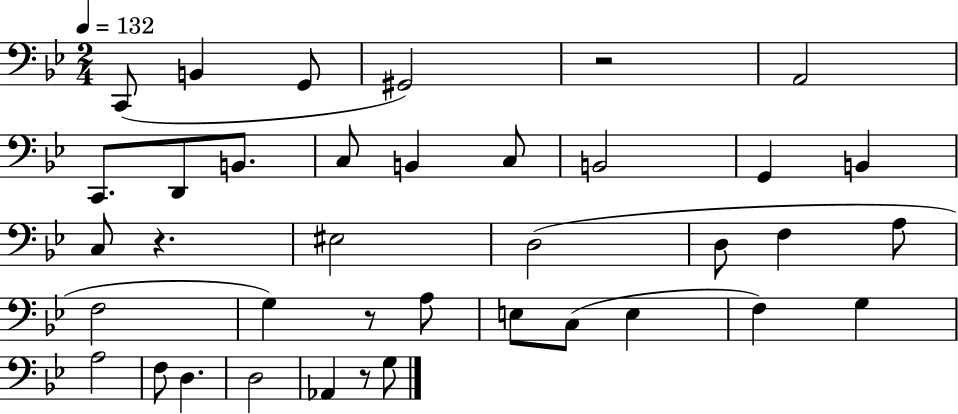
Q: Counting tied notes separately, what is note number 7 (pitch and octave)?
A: D2